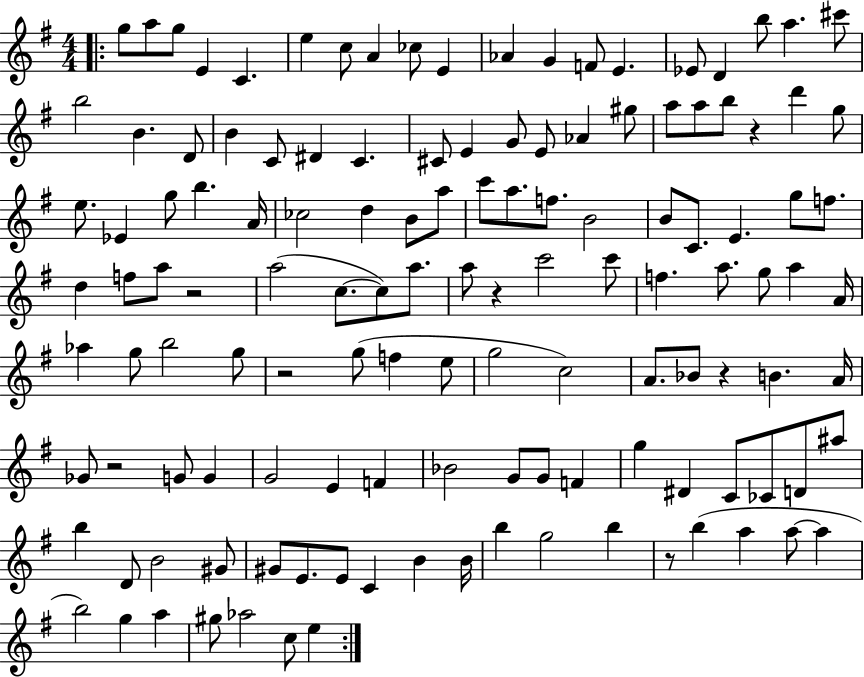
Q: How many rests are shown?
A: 7